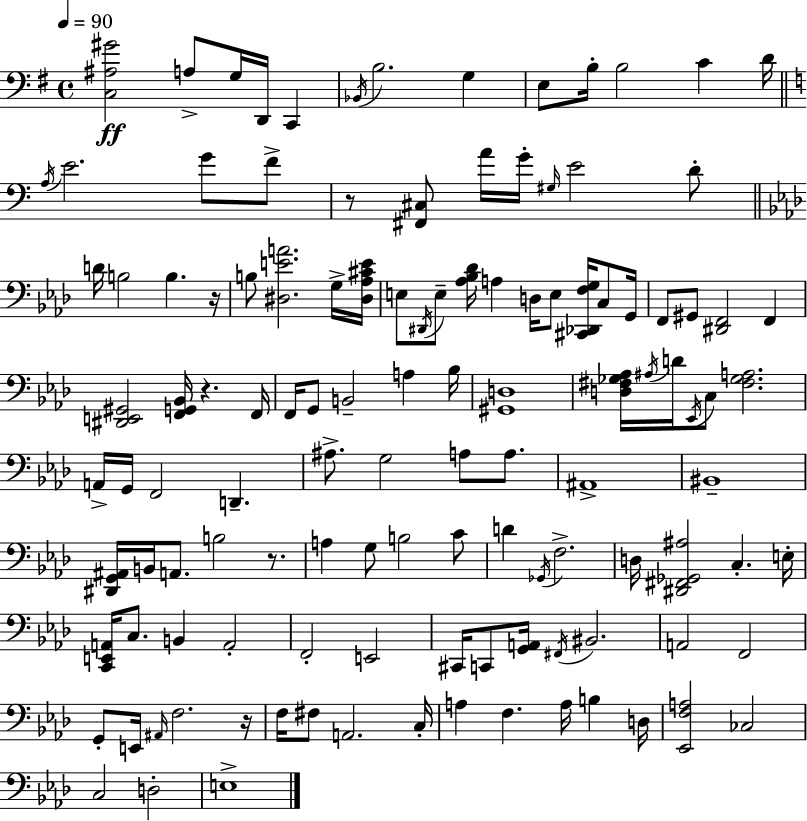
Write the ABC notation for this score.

X:1
T:
M:C
L:1/8
Q:1/4=90
K:Em clef=bass
!ff![C,^A,^G]4 !accent!=A, =G,/2 D,,/2 C,,2 | {/_B,,/2} =B,6 G,2 | E, .B,/2 B,4 C2 D/2 ||
K:C clef=bass
{/A,/2} E6 G !accent!F | z [^F,,^C,] A/2 .G/2 {^G,/2} E4 .D ||
K:Ab clef=bass
=D/2 =B,4 =B,3 z/2 | =B, [^D,=E=A]6 !accent!G,/2 [^D,_A,^C=E]/2 | =E, {/^D,,/2} !tenuto!=E, [A,B,_D]/2 =A,2 =D,/2 =E, [^C,,_D,,F,G,]/2 =C, G,,/2 | F,, ^G,, [^D,,F,,]4 F,,2 |
[^D,,=E,,^G,,]4 [F,,=G,,B,,]/2 z3 F,,/2 | F,,/2 G,, !tenuto!=B,,4 =A,2 _B,/2 | [^G,,=D,]8 | [=D,^F,_G,A,]/2 {/^A,/2} =D/2 {/E,,/2} C, [^F,_G,=A,]6 |
!accent!=A,,/2 G,,/2 F,,4 !tenuto!=D,,3 | !accent!^A,3/2 G,4 =A, =A,3/2 | !accent!^A,,8 | !tenuto!^B,,8 |
[^D,,G,,^A,,]/2 =B,,/2 =A,,3/2 =B,4 z3/2 | =A,2 G, =B,4 C | =D2 {/_G,,/2} !accent!F,6 | =D,/2 [^D,,^F,,_G,,^A,]4 .C,3 .=E,/2 |
[C,,=E,,=A,,]/2 C,3/2 =B,,2 .=A,,4 | .F,,4 =E,,4 | ^C,,/2 =C,, [G,,=A,,]/2 {/^F,,/2} ^B,,6 | =A,,4 F,,4 |
.G,, =E,,/2 {^A,,/2} F,6 z/2 | F,/2 ^F, =A,,6 .C,/2 | =A,2 F,3 =A,/2 =B,2 =D,/2 | [E,,F,=A,]4 _C,4 |
C,4 .=D,4 | !accent!=E,8 |]